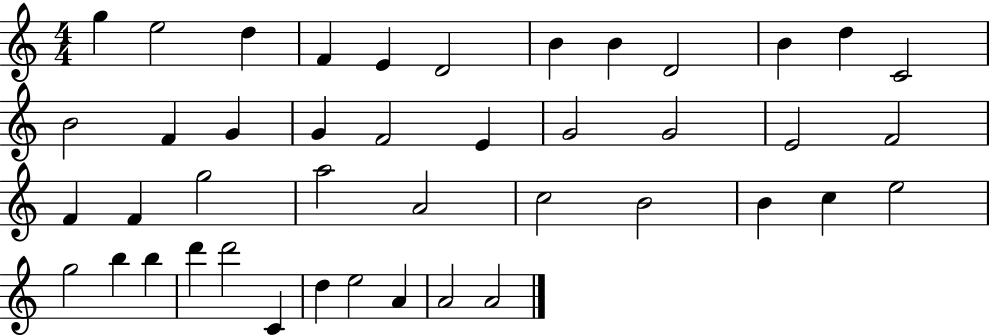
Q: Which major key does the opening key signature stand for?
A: C major